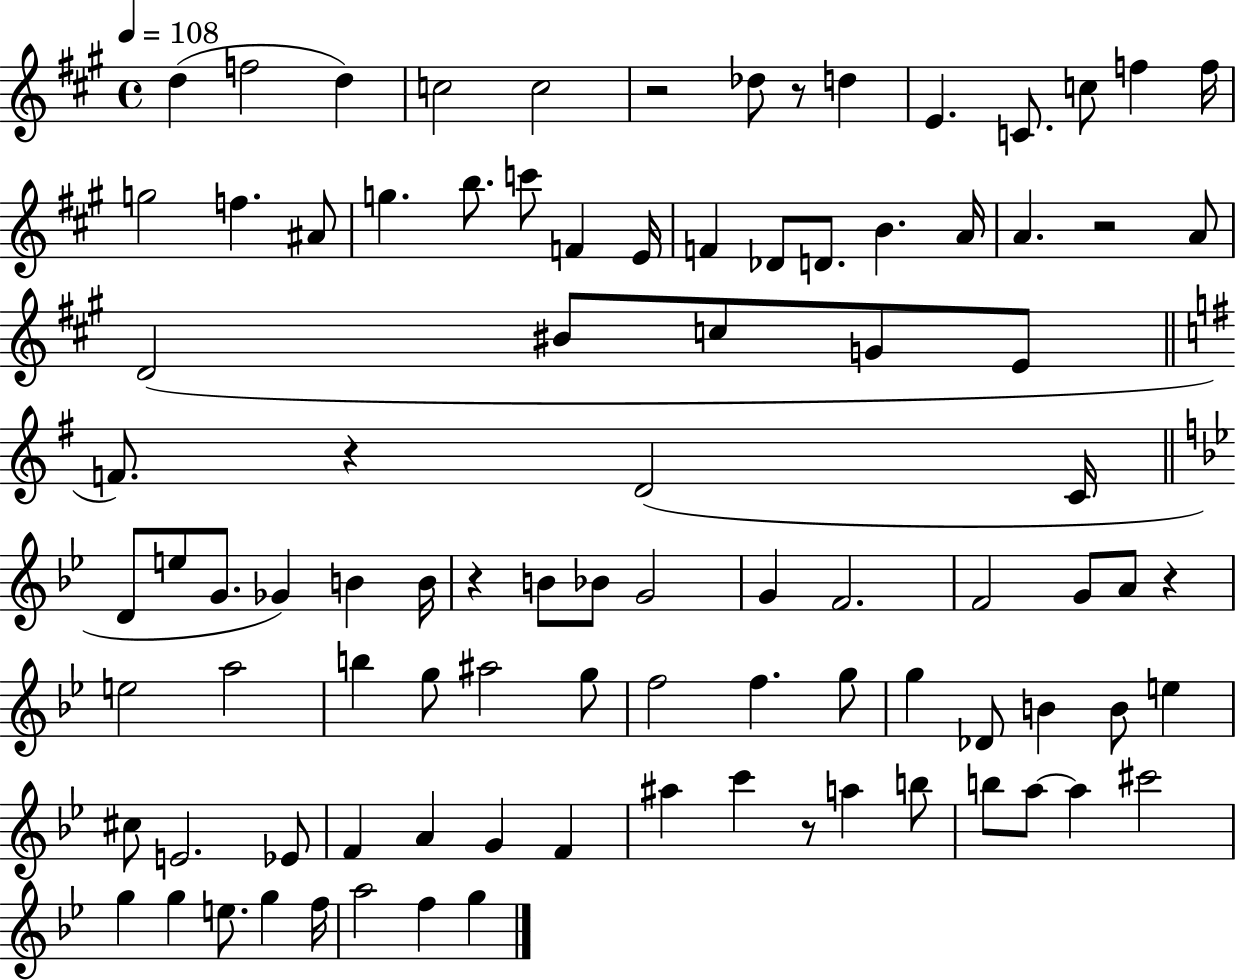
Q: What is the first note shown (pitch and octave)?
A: D5